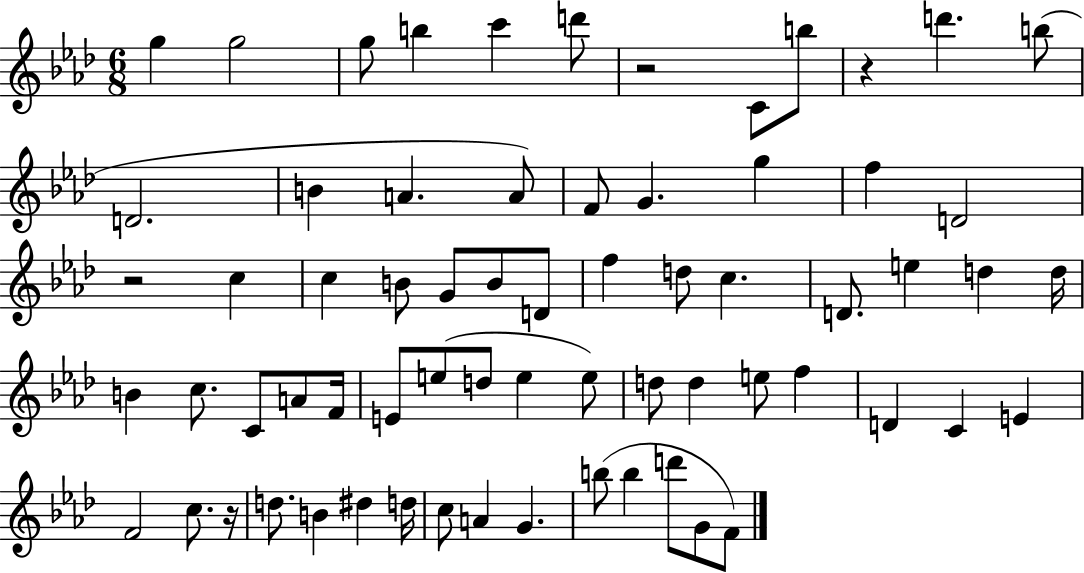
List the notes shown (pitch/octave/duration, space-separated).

G5/q G5/h G5/e B5/q C6/q D6/e R/h C4/e B5/e R/q D6/q. B5/e D4/h. B4/q A4/q. A4/e F4/e G4/q. G5/q F5/q D4/h R/h C5/q C5/q B4/e G4/e B4/e D4/e F5/q D5/e C5/q. D4/e. E5/q D5/q D5/s B4/q C5/e. C4/e A4/e F4/s E4/e E5/e D5/e E5/q E5/e D5/e D5/q E5/e F5/q D4/q C4/q E4/q F4/h C5/e. R/s D5/e. B4/q D#5/q D5/s C5/e A4/q G4/q. B5/e B5/q D6/e G4/e F4/e